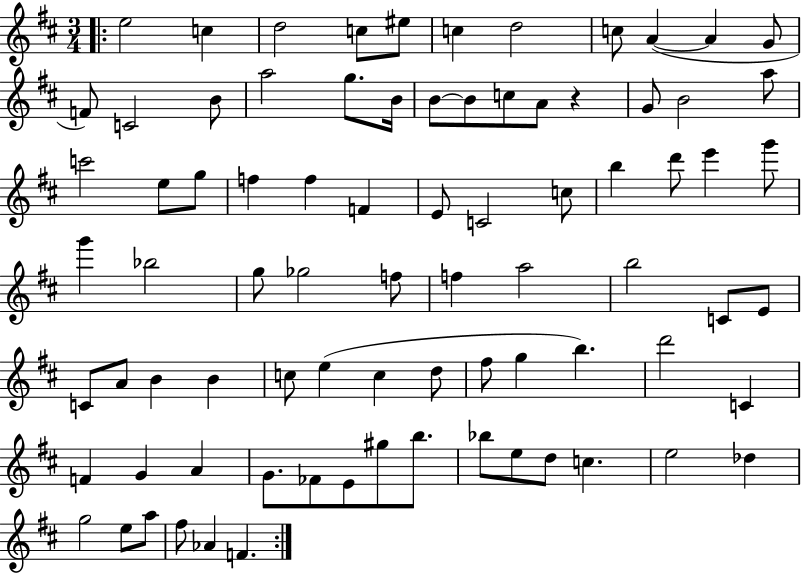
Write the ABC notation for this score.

X:1
T:
M:3/4
L:1/8
K:D
|: e4 =c2 | d4 =c ^e | =c2 d4 | =c (A2- A2 G |
=F) =C4 B | a4 g3/2 B/2 | B- B =c A z2 | G B4 a |
=c'4 e g | =f2 =f2 =F2 | E =C4 =c | b2 d' e'2 g' |
g'2 _b4 | g _g4 =f | =f2 a4 | b4 =C E |
=C A B2 B2 | =c (e2 =c2 d | f g2 b3) | d'4 =C2 |
=F2 G2 A2 | G3/2 _F E ^g b3/2 | _b e d =c3 | e4 _d2 |
g4 e a | f _A2 =F3 :|